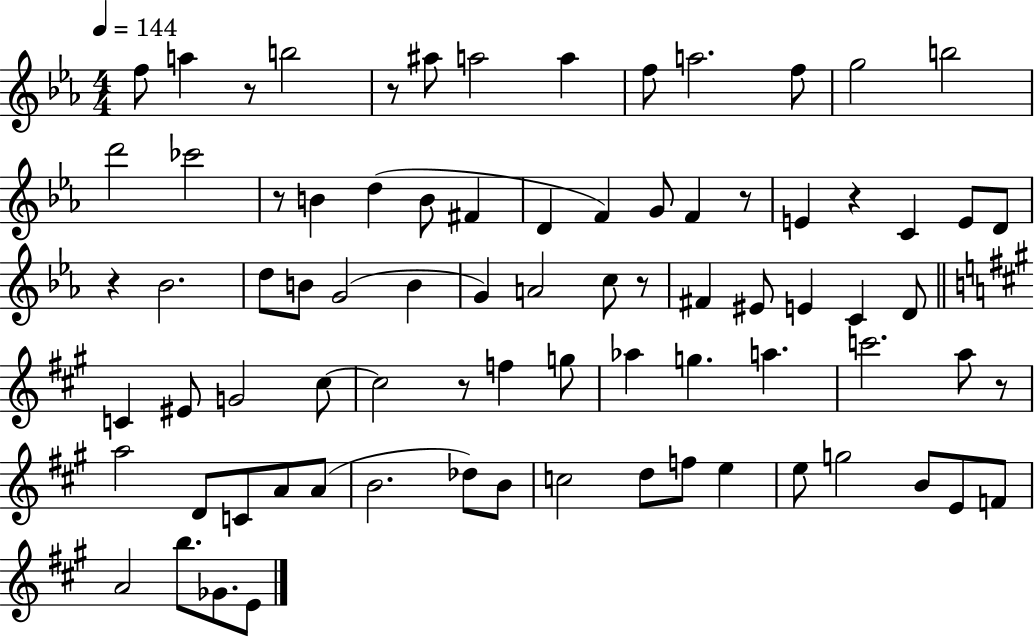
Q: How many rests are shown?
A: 9